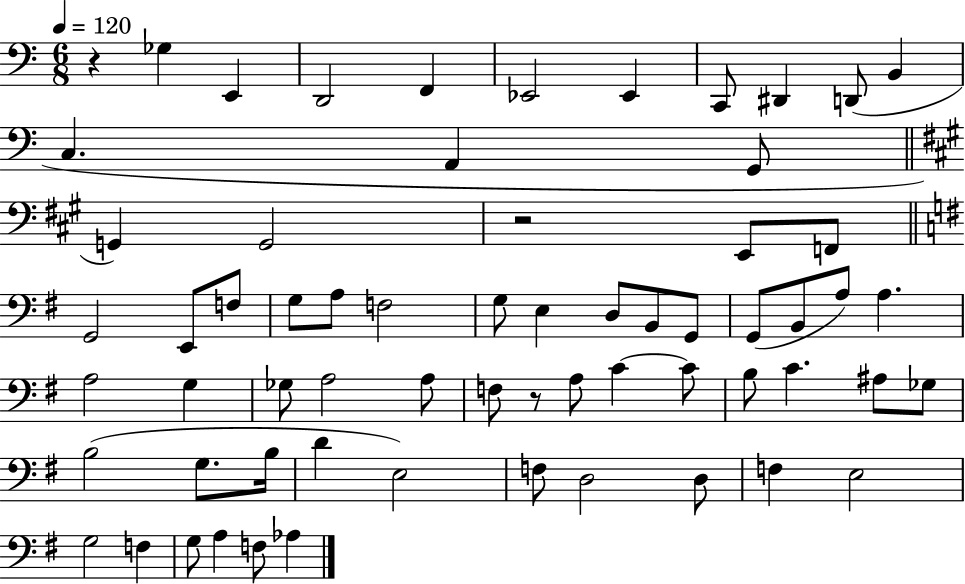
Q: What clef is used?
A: bass